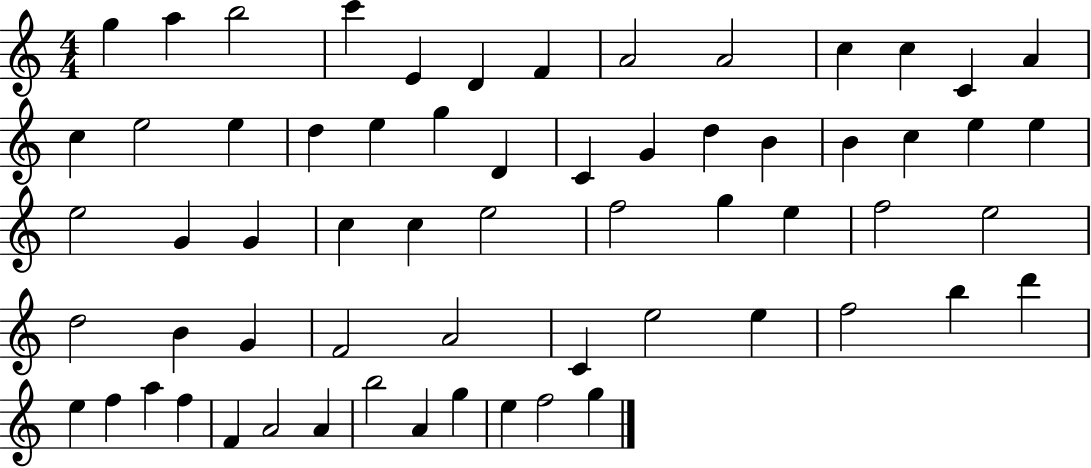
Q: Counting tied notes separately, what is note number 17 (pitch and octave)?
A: D5